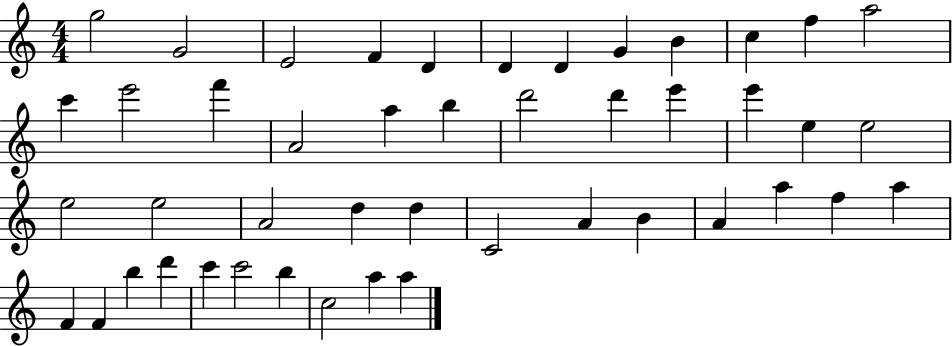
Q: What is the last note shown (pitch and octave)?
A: A5